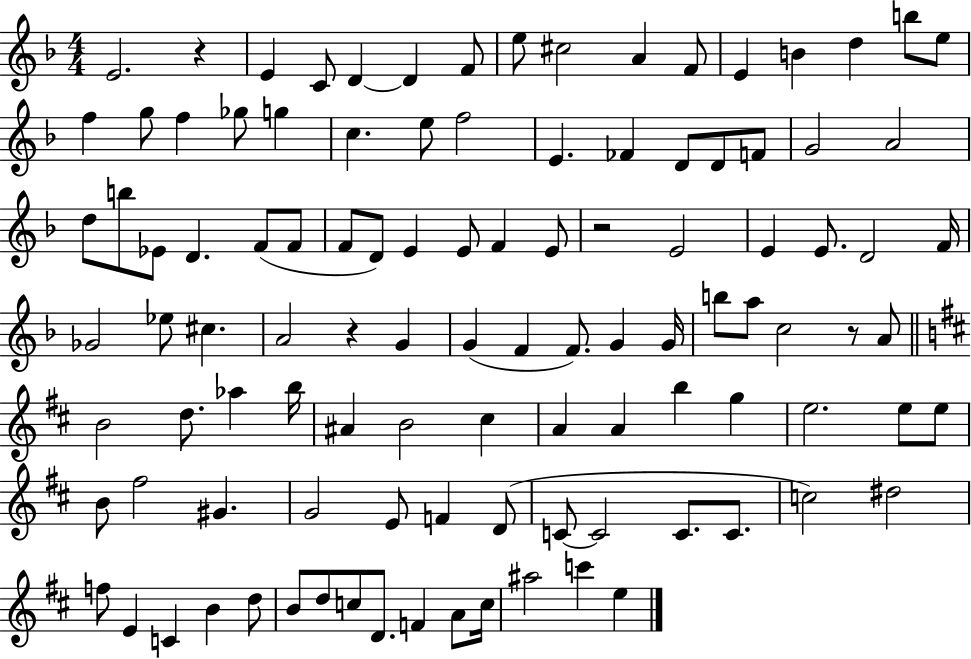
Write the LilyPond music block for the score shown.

{
  \clef treble
  \numericTimeSignature
  \time 4/4
  \key f \major
  e'2. r4 | e'4 c'8 d'4~ d'4 f'8 | e''8 cis''2 a'4 f'8 | e'4 b'4 d''4 b''8 e''8 | \break f''4 g''8 f''4 ges''8 g''4 | c''4. e''8 f''2 | e'4. fes'4 d'8 d'8 f'8 | g'2 a'2 | \break d''8 b''8 ees'8 d'4. f'8( f'8 | f'8 d'8) e'4 e'8 f'4 e'8 | r2 e'2 | e'4 e'8. d'2 f'16 | \break ges'2 ees''8 cis''4. | a'2 r4 g'4 | g'4( f'4 f'8.) g'4 g'16 | b''8 a''8 c''2 r8 a'8 | \break \bar "||" \break \key d \major b'2 d''8. aes''4 b''16 | ais'4 b'2 cis''4 | a'4 a'4 b''4 g''4 | e''2. e''8 e''8 | \break b'8 fis''2 gis'4. | g'2 e'8 f'4 d'8( | c'8~ c'2 c'8. c'8. | c''2) dis''2 | \break f''8 e'4 c'4 b'4 d''8 | b'8 d''8 c''8 d'8. f'4 a'8 c''16 | ais''2 c'''4 e''4 | \bar "|."
}